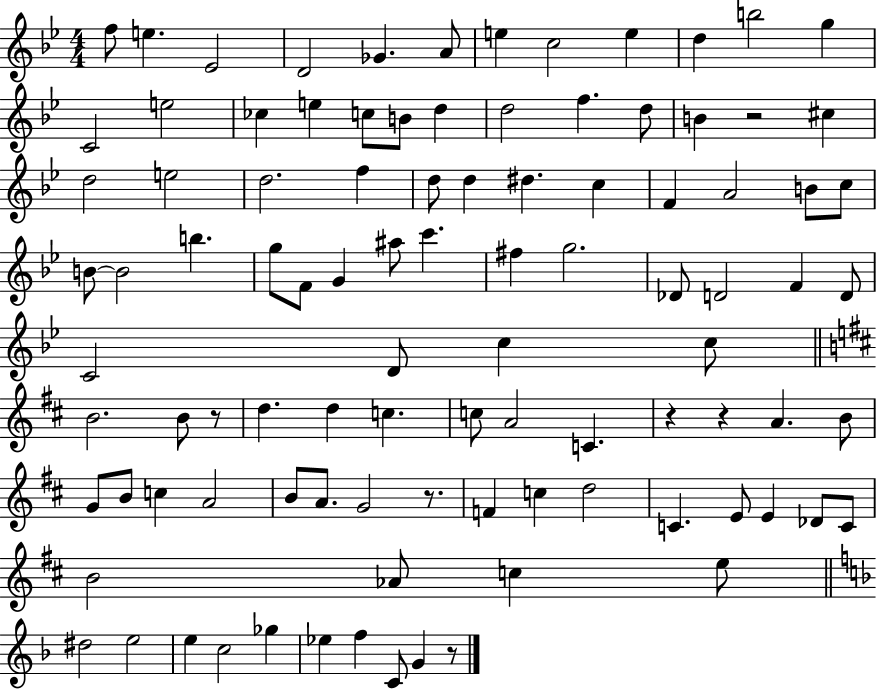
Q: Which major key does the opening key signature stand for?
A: Bb major